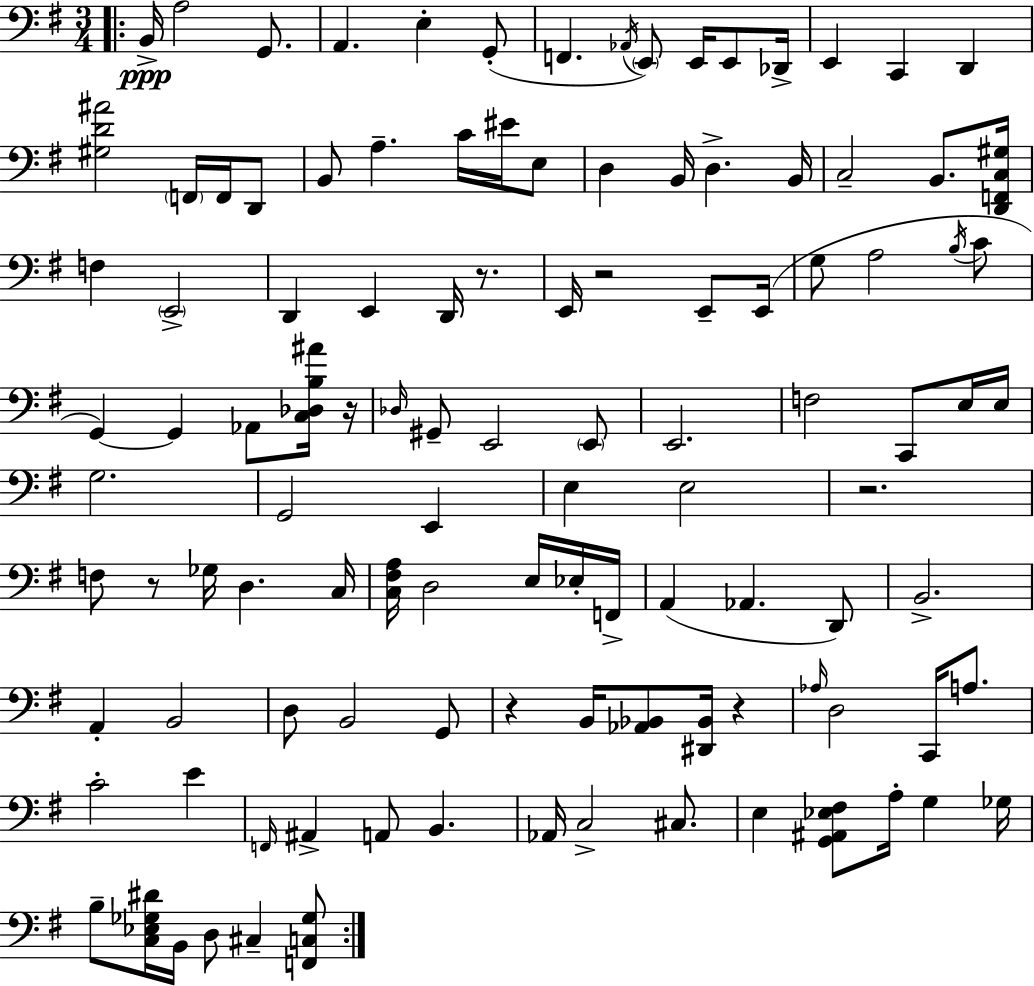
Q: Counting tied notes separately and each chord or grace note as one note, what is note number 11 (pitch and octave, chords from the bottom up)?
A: E2